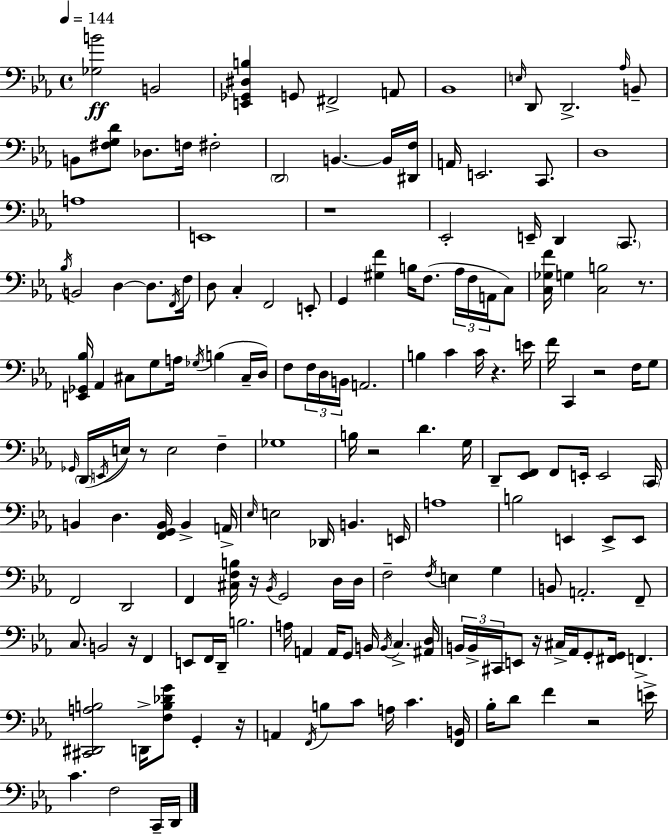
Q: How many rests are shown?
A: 11